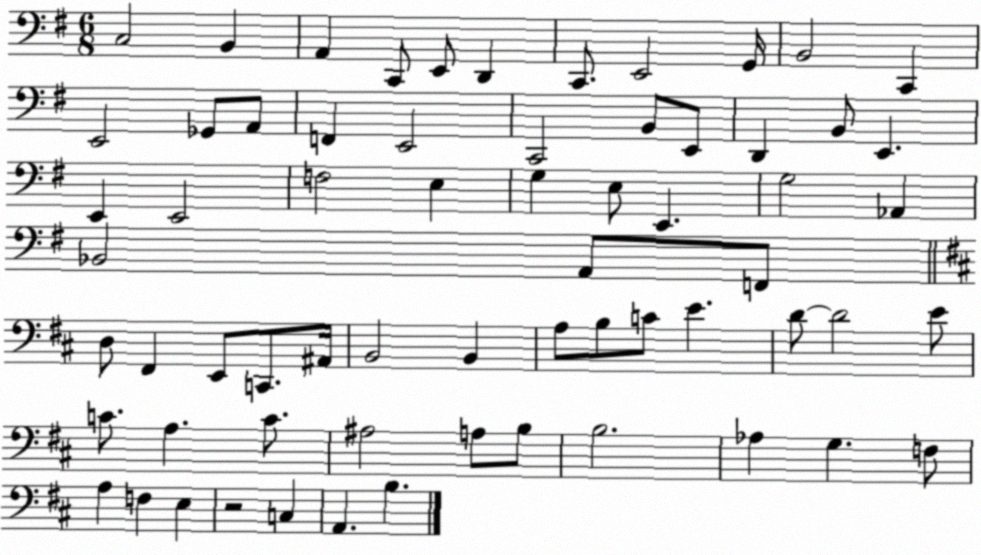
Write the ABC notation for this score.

X:1
T:
M:6/8
L:1/8
K:G clef=bass
C,4 B,,2 | A,,2 C,, E,, D,,2 | C,,3/2 E,,4 G,,/2 | B,,4 C,,2 |
E,,4 _G,, A,, | =F,,2 E,,4 | C,,4 B,, E,, | D,,2 B,, E,,3 |
E,,2 E,,4 | =F,4 E,2 | G,2 E, E,,3 | G,4 _A,,2 |
_B,,4 A,, =F,, ||
K:D clef=bass
D, F,,2 E,, =C,,3/2 ^A,,/2 | B,,4 B,,2 | A, B, =C E3 | D- D4 E |
=C3/2 A,3 =C3/2 | ^A,4 =A, B, | B,6 | _A,2 G,3 =F, |
A,2 =F,2 E,2 | z4 =C,2 | A,,3 B,3 |]